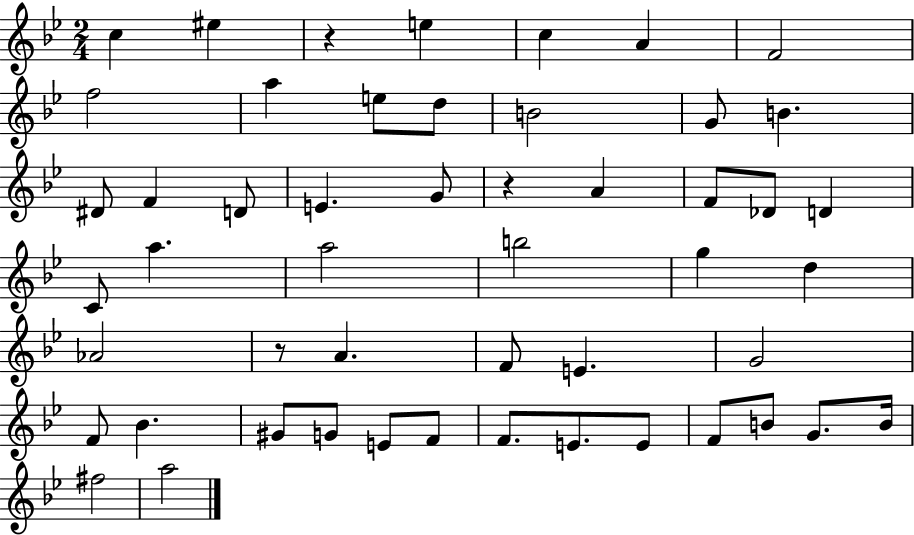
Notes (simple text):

C5/q E#5/q R/q E5/q C5/q A4/q F4/h F5/h A5/q E5/e D5/e B4/h G4/e B4/q. D#4/e F4/q D4/e E4/q. G4/e R/q A4/q F4/e Db4/e D4/q C4/e A5/q. A5/h B5/h G5/q D5/q Ab4/h R/e A4/q. F4/e E4/q. G4/h F4/e Bb4/q. G#4/e G4/e E4/e F4/e F4/e. E4/e. E4/e F4/e B4/e G4/e. B4/s F#5/h A5/h